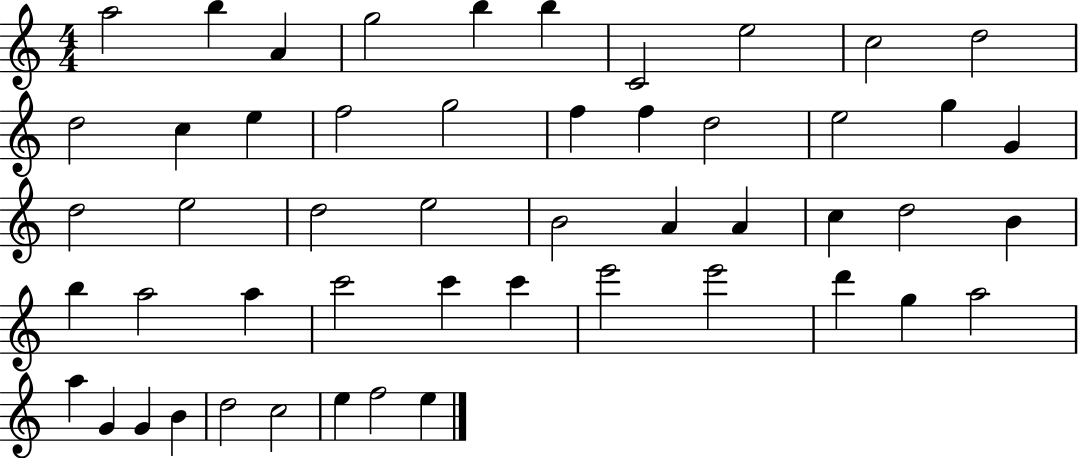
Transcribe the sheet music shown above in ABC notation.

X:1
T:
M:4/4
L:1/8
K:C
a4 b2 A2 | g4 b2 b2 | C4 e4 | c4 d4 |
d4 c2 e2 | f4 g4 | f2 f2 d4 | e4 g2 G2 |
d4 e4 | d4 e4 | B4 A2 A2 | c2 d4 B2 |
b2 a4 a2 | c'4 c'2 c'2 | e'4 e'4 | d'2 g2 a4 |
a2 G2 G2 B2 | d4 c4 | e2 f4 e2 |]